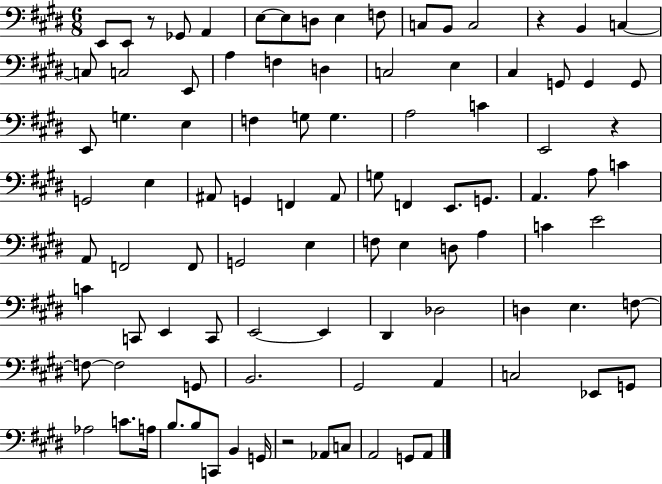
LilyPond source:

{
  \clef bass
  \numericTimeSignature
  \time 6/8
  \key e \major
  e,8 e,8 r8 ges,8 a,4 | e8~ e8 d8 e4 f8 | c8 b,8 c2 | r4 b,4 c4~ | \break c8 c2 e,8 | a4 f4 d4 | c2 e4 | cis4 g,8 g,4 g,8 | \break e,8 g4. e4 | f4 g8 g4. | a2 c'4 | e,2 r4 | \break g,2 e4 | ais,8 g,4 f,4 ais,8 | g8 f,4 e,8. g,8. | a,4. a8 c'4 | \break a,8 f,2 f,8 | g,2 e4 | f8 e4 d8 a4 | c'4 e'2 | \break c'4 c,8 e,4 c,8 | e,2~ e,4 | dis,4 des2 | d4 e4. f8~ | \break f8~ f2 g,8 | b,2. | gis,2 a,4 | c2 ees,8 g,8 | \break aes2 c'8. a16 | b8. b8 c,8 b,4 g,16 | r2 aes,8 c8 | a,2 g,8 a,8 | \break \bar "|."
}